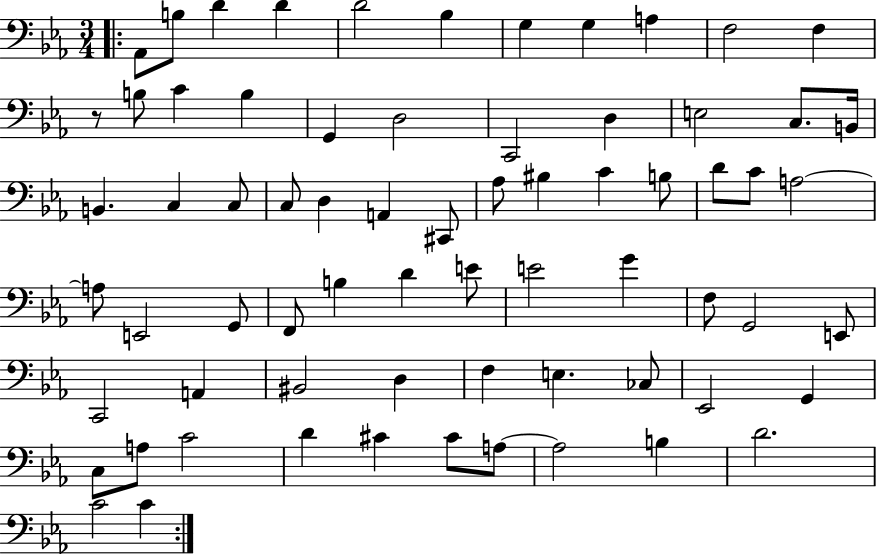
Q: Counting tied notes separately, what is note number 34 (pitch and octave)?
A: C4